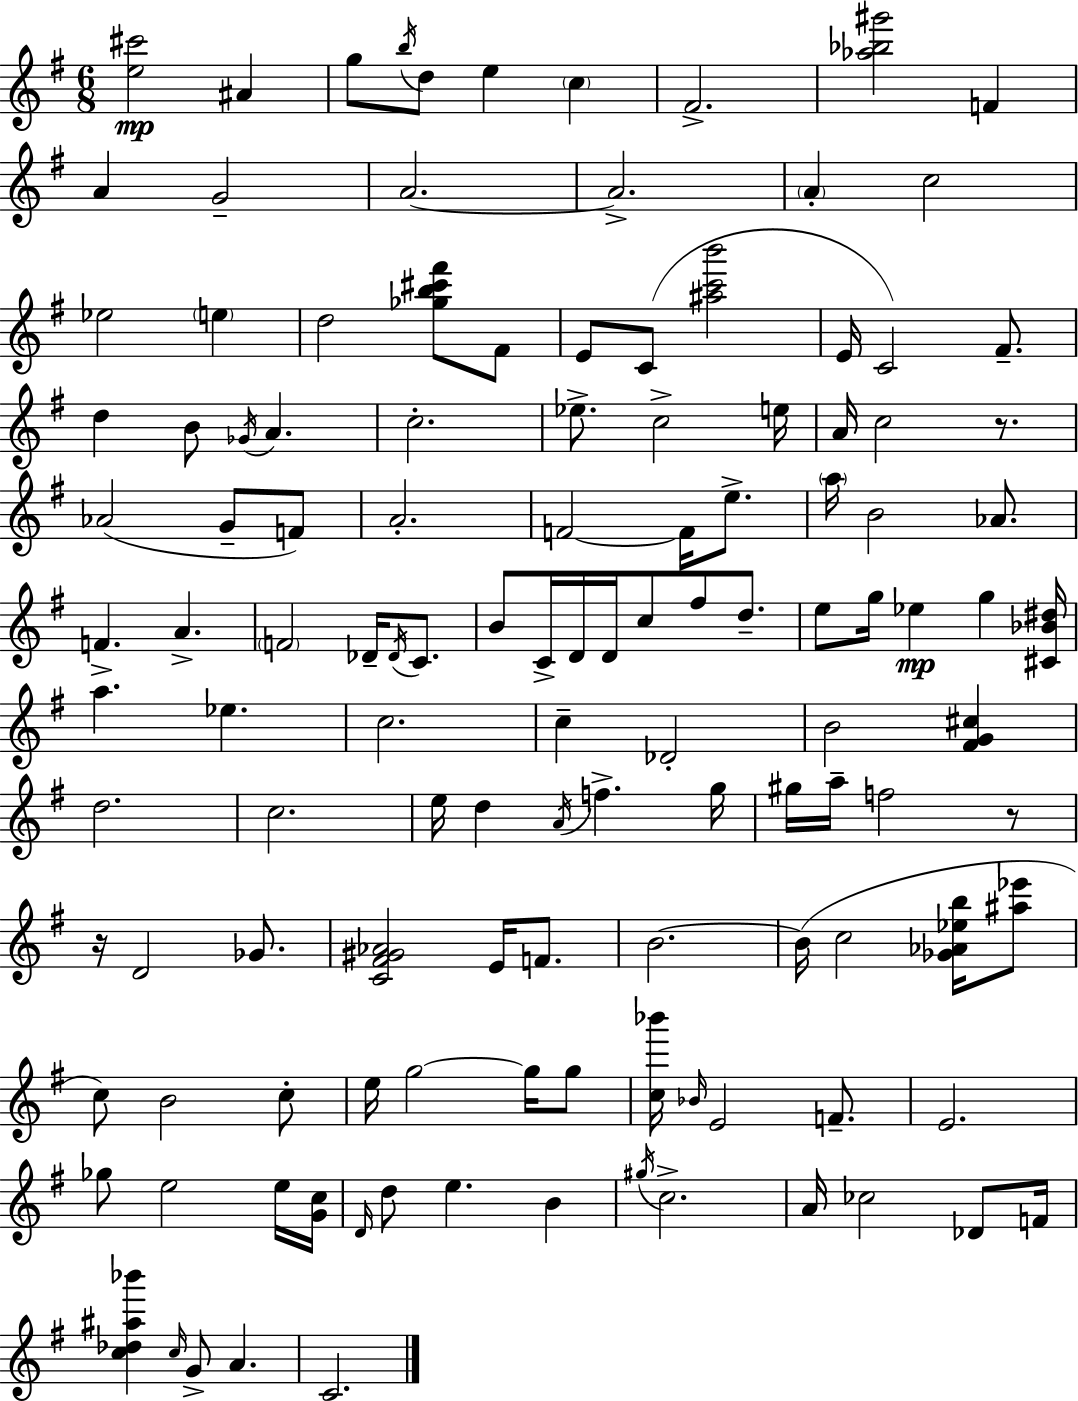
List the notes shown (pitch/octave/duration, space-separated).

[E5,C#6]/h A#4/q G5/e {B5/s} D5/e E5/q C5/q F#4/h. [Ab5,Bb5,G#6]/h F4/q A4/q G4/h A4/h. A4/h. A4/q C5/h Eb5/h E5/q D5/h [Gb5,B5,C#6,F#6]/e F#4/e E4/e C4/e [A#5,C6,B6]/h E4/s C4/h F#4/e. D5/q B4/e {Gb4/s} A4/q. C5/h. Eb5/e. C5/h E5/s A4/s C5/h R/e. Ab4/h G4/e F4/e A4/h. F4/h F4/s E5/e. A5/s B4/h Ab4/e. F4/q. A4/q. F4/h Db4/s {Db4/s} C4/e. B4/e C4/s D4/s D4/s C5/e F#5/e D5/e. E5/e G5/s Eb5/q G5/q [C#4,Bb4,D#5]/s A5/q. Eb5/q. C5/h. C5/q Db4/h B4/h [F#4,G4,C#5]/q D5/h. C5/h. E5/s D5/q {A4/s} F5/q. G5/s G#5/s A5/s F5/h R/e R/s D4/h Gb4/e. [C4,F#4,G#4,Ab4]/h E4/s F4/e. B4/h. B4/s C5/h [Gb4,Ab4,Eb5,B5]/s [A#5,Eb6]/e C5/e B4/h C5/e E5/s G5/h G5/s G5/e [C5,Bb6]/s {Bb4/s} E4/h F4/e. E4/h. Gb5/e E5/h E5/s [G4,C5]/s {D4/s} D5/e E5/q. B4/q {G#5/s} C5/h. A4/s Cb5/h Db4/e F4/s [C5,Db5,A#5,Bb6]/q {C5/s} G4/e A4/q. C4/h.